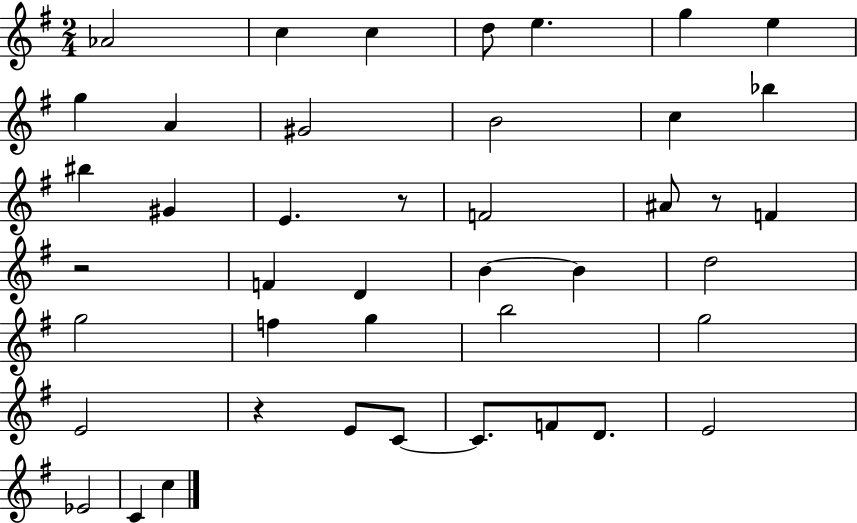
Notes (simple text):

Ab4/h C5/q C5/q D5/e E5/q. G5/q E5/q G5/q A4/q G#4/h B4/h C5/q Bb5/q B#5/q G#4/q E4/q. R/e F4/h A#4/e R/e F4/q R/h F4/q D4/q B4/q B4/q D5/h G5/h F5/q G5/q B5/h G5/h E4/h R/q E4/e C4/e C4/e. F4/e D4/e. E4/h Eb4/h C4/q C5/q